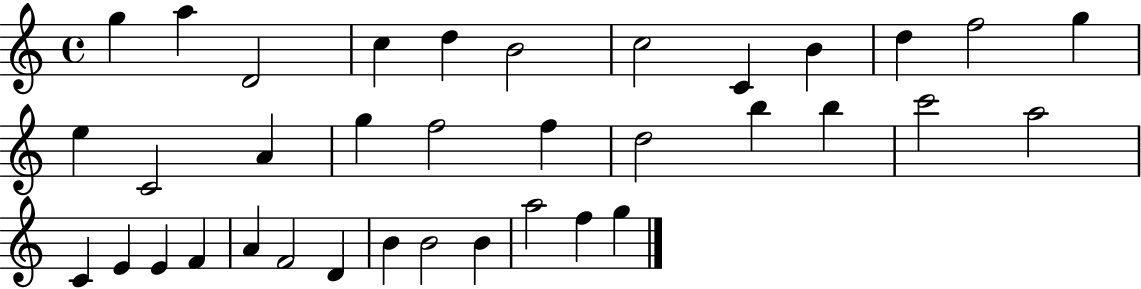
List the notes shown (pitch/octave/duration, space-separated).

G5/q A5/q D4/h C5/q D5/q B4/h C5/h C4/q B4/q D5/q F5/h G5/q E5/q C4/h A4/q G5/q F5/h F5/q D5/h B5/q B5/q C6/h A5/h C4/q E4/q E4/q F4/q A4/q F4/h D4/q B4/q B4/h B4/q A5/h F5/q G5/q